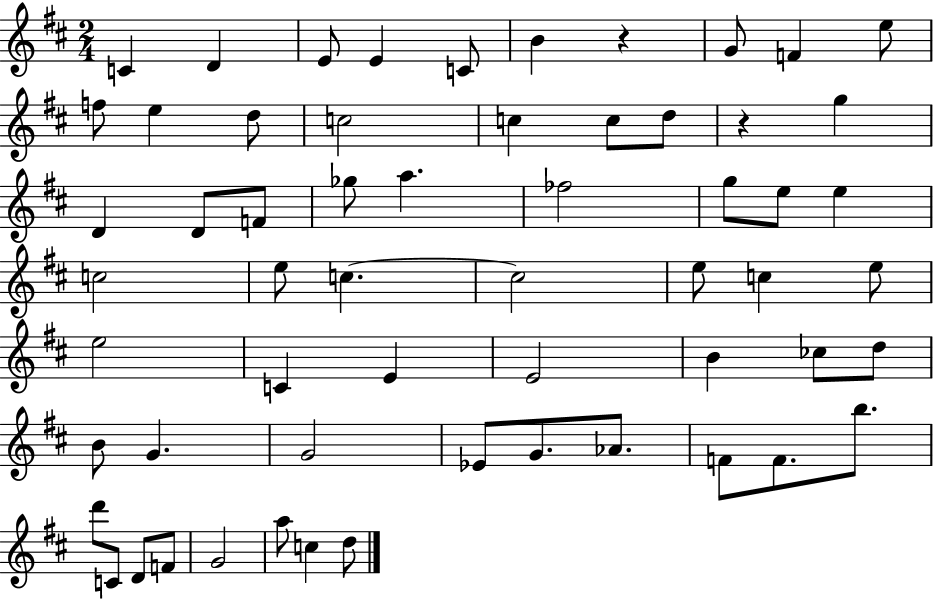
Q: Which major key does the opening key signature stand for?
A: D major